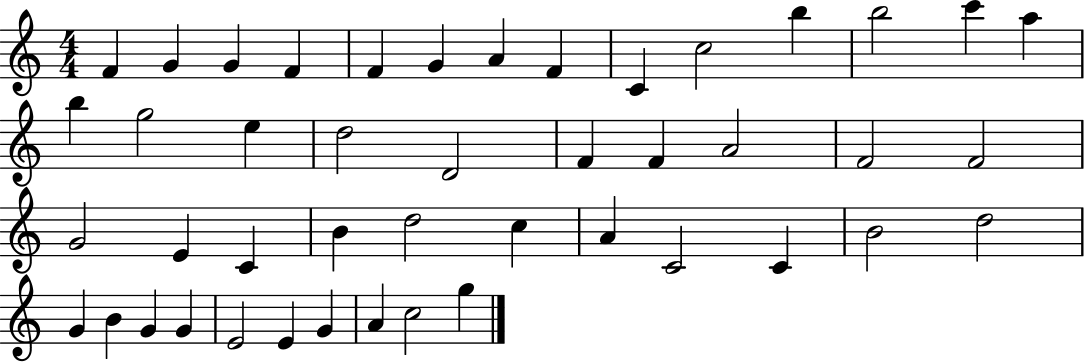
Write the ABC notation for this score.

X:1
T:
M:4/4
L:1/8
K:C
F2 G2 G2 F2 | F2 G2 A2 F2 | C2 c4 b2 | b4 c'2 a2 |
b2 g4 e2 | d4 D4 | F2 F2 A4 | F4 F4 |
G4 E2 C2 | B2 d4 c2 | A2 C4 C2 | B4 d4 |
G2 B2 G2 G2 | E4 E2 G2 | A2 c4 g2 |]